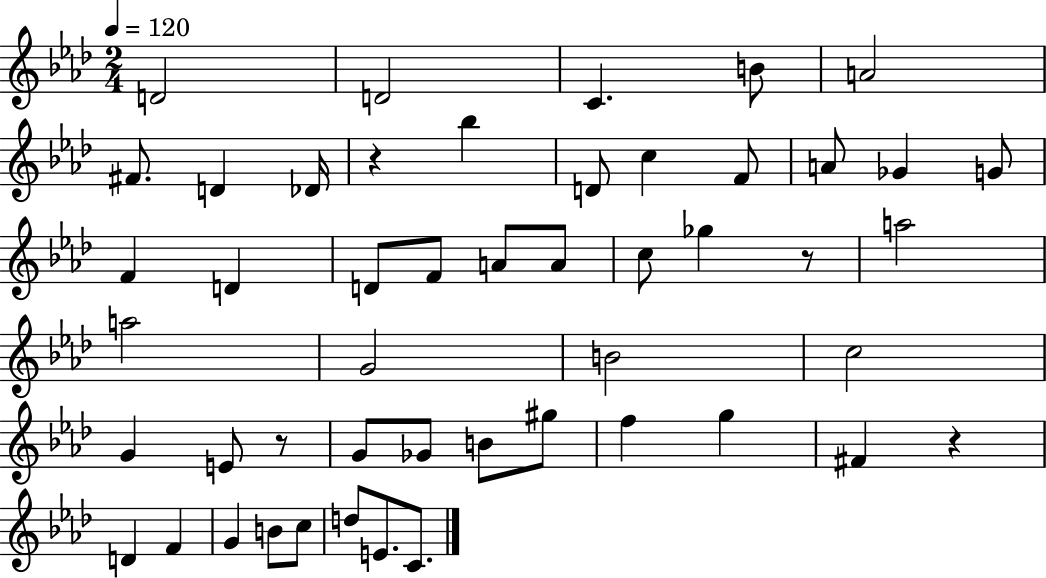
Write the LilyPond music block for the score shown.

{
  \clef treble
  \numericTimeSignature
  \time 2/4
  \key aes \major
  \tempo 4 = 120
  d'2 | d'2 | c'4. b'8 | a'2 | \break fis'8. d'4 des'16 | r4 bes''4 | d'8 c''4 f'8 | a'8 ges'4 g'8 | \break f'4 d'4 | d'8 f'8 a'8 a'8 | c''8 ges''4 r8 | a''2 | \break a''2 | g'2 | b'2 | c''2 | \break g'4 e'8 r8 | g'8 ges'8 b'8 gis''8 | f''4 g''4 | fis'4 r4 | \break d'4 f'4 | g'4 b'8 c''8 | d''8 e'8. c'8. | \bar "|."
}